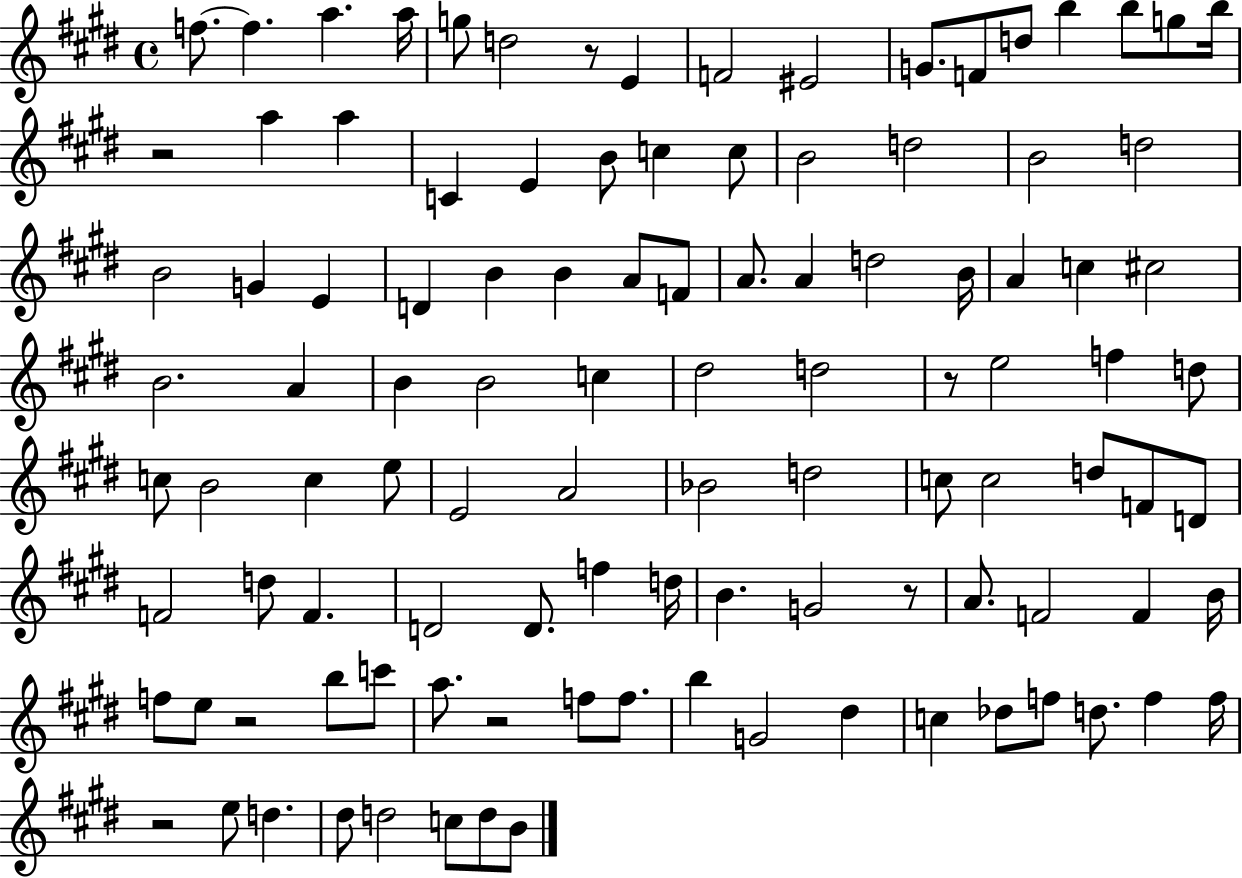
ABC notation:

X:1
T:
M:C
L:1/8
K:E
=f3/2- =f3 a3 a/2 | =g =d4 z E2 | =F4 ^E4 | =G3/2 =F =d b2 b =g b/2 |
z4 a2 a2 | =C2 E2 B =c2 =c | B4 =d4 | B4 =d4 |
B4 =G2 E2 | =D2 B2 B2 A =F | A3/2 A2 =d4 B/2 | A2 =c2 ^c4 |
B6 A2 | B2 B4 =c2 | d4 =d4 | z e4 =f2 =d |
=c B4 =c2 e | E4 A4 | _B4 =d4 | =c =c4 =d =F =D |
=F4 =d =F3 | =D4 =D3/2 =f2 =d/2 | B3 =G4 z | A3/2 =F4 =F2 B/2 |
=f e z4 b =c' | a3/2 z4 =f =f3/2 | b2 =G4 d2 | =c2 _d =f =d3/2 =f2 =f/2 |
z4 e =d3 | d =d4 =c =d B |]